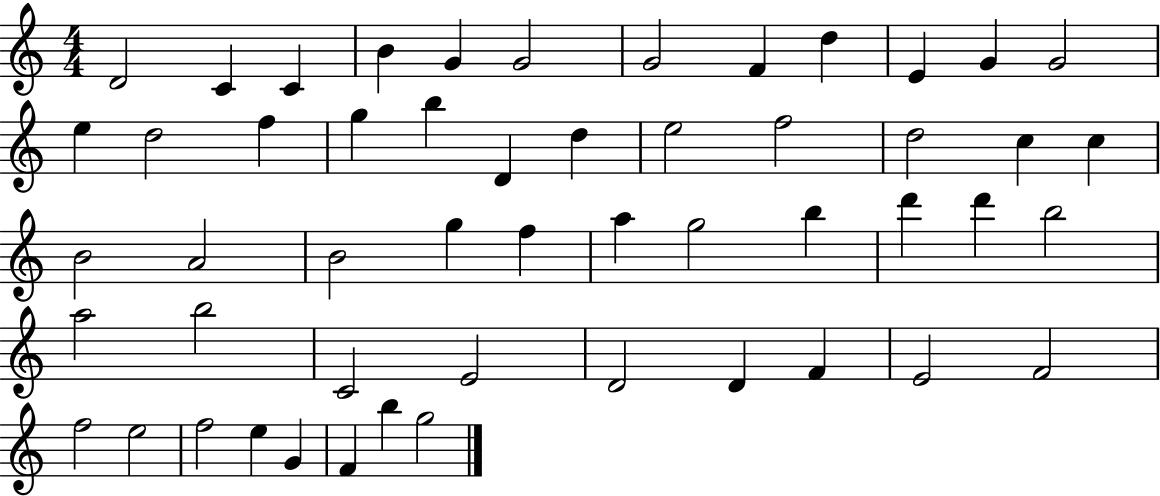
D4/h C4/q C4/q B4/q G4/q G4/h G4/h F4/q D5/q E4/q G4/q G4/h E5/q D5/h F5/q G5/q B5/q D4/q D5/q E5/h F5/h D5/h C5/q C5/q B4/h A4/h B4/h G5/q F5/q A5/q G5/h B5/q D6/q D6/q B5/h A5/h B5/h C4/h E4/h D4/h D4/q F4/q E4/h F4/h F5/h E5/h F5/h E5/q G4/q F4/q B5/q G5/h